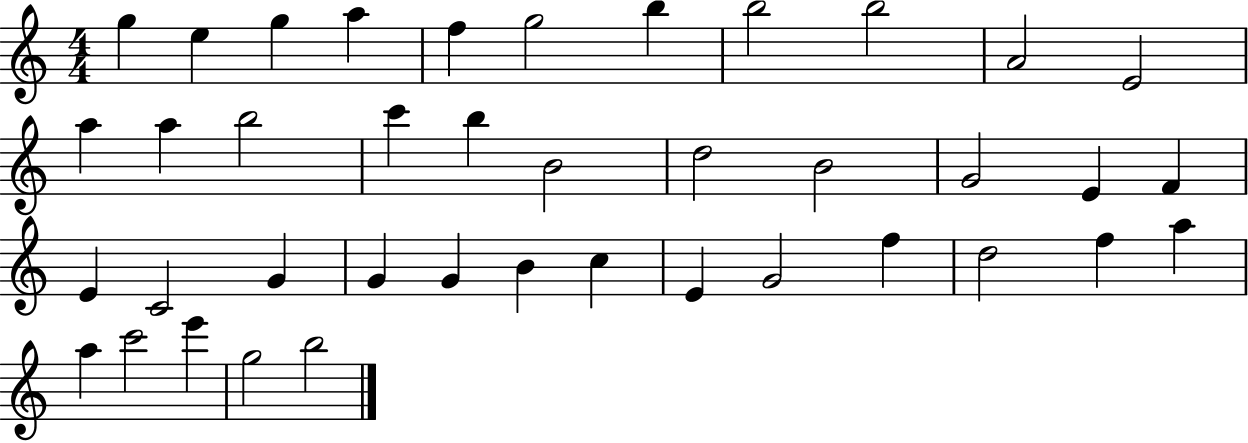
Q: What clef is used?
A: treble